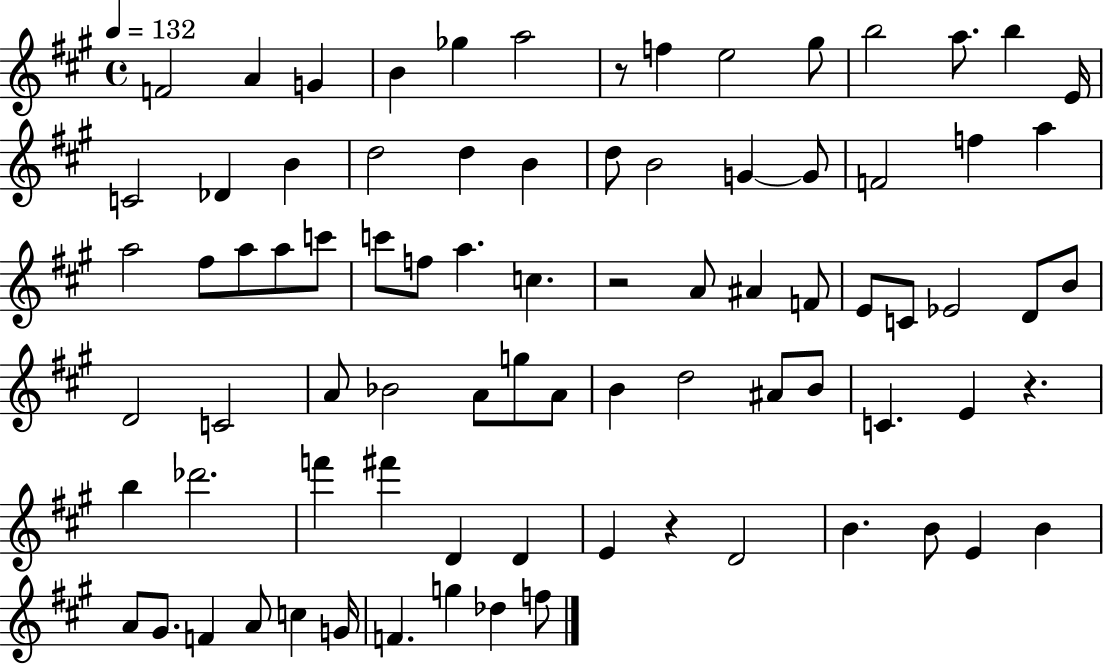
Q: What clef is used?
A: treble